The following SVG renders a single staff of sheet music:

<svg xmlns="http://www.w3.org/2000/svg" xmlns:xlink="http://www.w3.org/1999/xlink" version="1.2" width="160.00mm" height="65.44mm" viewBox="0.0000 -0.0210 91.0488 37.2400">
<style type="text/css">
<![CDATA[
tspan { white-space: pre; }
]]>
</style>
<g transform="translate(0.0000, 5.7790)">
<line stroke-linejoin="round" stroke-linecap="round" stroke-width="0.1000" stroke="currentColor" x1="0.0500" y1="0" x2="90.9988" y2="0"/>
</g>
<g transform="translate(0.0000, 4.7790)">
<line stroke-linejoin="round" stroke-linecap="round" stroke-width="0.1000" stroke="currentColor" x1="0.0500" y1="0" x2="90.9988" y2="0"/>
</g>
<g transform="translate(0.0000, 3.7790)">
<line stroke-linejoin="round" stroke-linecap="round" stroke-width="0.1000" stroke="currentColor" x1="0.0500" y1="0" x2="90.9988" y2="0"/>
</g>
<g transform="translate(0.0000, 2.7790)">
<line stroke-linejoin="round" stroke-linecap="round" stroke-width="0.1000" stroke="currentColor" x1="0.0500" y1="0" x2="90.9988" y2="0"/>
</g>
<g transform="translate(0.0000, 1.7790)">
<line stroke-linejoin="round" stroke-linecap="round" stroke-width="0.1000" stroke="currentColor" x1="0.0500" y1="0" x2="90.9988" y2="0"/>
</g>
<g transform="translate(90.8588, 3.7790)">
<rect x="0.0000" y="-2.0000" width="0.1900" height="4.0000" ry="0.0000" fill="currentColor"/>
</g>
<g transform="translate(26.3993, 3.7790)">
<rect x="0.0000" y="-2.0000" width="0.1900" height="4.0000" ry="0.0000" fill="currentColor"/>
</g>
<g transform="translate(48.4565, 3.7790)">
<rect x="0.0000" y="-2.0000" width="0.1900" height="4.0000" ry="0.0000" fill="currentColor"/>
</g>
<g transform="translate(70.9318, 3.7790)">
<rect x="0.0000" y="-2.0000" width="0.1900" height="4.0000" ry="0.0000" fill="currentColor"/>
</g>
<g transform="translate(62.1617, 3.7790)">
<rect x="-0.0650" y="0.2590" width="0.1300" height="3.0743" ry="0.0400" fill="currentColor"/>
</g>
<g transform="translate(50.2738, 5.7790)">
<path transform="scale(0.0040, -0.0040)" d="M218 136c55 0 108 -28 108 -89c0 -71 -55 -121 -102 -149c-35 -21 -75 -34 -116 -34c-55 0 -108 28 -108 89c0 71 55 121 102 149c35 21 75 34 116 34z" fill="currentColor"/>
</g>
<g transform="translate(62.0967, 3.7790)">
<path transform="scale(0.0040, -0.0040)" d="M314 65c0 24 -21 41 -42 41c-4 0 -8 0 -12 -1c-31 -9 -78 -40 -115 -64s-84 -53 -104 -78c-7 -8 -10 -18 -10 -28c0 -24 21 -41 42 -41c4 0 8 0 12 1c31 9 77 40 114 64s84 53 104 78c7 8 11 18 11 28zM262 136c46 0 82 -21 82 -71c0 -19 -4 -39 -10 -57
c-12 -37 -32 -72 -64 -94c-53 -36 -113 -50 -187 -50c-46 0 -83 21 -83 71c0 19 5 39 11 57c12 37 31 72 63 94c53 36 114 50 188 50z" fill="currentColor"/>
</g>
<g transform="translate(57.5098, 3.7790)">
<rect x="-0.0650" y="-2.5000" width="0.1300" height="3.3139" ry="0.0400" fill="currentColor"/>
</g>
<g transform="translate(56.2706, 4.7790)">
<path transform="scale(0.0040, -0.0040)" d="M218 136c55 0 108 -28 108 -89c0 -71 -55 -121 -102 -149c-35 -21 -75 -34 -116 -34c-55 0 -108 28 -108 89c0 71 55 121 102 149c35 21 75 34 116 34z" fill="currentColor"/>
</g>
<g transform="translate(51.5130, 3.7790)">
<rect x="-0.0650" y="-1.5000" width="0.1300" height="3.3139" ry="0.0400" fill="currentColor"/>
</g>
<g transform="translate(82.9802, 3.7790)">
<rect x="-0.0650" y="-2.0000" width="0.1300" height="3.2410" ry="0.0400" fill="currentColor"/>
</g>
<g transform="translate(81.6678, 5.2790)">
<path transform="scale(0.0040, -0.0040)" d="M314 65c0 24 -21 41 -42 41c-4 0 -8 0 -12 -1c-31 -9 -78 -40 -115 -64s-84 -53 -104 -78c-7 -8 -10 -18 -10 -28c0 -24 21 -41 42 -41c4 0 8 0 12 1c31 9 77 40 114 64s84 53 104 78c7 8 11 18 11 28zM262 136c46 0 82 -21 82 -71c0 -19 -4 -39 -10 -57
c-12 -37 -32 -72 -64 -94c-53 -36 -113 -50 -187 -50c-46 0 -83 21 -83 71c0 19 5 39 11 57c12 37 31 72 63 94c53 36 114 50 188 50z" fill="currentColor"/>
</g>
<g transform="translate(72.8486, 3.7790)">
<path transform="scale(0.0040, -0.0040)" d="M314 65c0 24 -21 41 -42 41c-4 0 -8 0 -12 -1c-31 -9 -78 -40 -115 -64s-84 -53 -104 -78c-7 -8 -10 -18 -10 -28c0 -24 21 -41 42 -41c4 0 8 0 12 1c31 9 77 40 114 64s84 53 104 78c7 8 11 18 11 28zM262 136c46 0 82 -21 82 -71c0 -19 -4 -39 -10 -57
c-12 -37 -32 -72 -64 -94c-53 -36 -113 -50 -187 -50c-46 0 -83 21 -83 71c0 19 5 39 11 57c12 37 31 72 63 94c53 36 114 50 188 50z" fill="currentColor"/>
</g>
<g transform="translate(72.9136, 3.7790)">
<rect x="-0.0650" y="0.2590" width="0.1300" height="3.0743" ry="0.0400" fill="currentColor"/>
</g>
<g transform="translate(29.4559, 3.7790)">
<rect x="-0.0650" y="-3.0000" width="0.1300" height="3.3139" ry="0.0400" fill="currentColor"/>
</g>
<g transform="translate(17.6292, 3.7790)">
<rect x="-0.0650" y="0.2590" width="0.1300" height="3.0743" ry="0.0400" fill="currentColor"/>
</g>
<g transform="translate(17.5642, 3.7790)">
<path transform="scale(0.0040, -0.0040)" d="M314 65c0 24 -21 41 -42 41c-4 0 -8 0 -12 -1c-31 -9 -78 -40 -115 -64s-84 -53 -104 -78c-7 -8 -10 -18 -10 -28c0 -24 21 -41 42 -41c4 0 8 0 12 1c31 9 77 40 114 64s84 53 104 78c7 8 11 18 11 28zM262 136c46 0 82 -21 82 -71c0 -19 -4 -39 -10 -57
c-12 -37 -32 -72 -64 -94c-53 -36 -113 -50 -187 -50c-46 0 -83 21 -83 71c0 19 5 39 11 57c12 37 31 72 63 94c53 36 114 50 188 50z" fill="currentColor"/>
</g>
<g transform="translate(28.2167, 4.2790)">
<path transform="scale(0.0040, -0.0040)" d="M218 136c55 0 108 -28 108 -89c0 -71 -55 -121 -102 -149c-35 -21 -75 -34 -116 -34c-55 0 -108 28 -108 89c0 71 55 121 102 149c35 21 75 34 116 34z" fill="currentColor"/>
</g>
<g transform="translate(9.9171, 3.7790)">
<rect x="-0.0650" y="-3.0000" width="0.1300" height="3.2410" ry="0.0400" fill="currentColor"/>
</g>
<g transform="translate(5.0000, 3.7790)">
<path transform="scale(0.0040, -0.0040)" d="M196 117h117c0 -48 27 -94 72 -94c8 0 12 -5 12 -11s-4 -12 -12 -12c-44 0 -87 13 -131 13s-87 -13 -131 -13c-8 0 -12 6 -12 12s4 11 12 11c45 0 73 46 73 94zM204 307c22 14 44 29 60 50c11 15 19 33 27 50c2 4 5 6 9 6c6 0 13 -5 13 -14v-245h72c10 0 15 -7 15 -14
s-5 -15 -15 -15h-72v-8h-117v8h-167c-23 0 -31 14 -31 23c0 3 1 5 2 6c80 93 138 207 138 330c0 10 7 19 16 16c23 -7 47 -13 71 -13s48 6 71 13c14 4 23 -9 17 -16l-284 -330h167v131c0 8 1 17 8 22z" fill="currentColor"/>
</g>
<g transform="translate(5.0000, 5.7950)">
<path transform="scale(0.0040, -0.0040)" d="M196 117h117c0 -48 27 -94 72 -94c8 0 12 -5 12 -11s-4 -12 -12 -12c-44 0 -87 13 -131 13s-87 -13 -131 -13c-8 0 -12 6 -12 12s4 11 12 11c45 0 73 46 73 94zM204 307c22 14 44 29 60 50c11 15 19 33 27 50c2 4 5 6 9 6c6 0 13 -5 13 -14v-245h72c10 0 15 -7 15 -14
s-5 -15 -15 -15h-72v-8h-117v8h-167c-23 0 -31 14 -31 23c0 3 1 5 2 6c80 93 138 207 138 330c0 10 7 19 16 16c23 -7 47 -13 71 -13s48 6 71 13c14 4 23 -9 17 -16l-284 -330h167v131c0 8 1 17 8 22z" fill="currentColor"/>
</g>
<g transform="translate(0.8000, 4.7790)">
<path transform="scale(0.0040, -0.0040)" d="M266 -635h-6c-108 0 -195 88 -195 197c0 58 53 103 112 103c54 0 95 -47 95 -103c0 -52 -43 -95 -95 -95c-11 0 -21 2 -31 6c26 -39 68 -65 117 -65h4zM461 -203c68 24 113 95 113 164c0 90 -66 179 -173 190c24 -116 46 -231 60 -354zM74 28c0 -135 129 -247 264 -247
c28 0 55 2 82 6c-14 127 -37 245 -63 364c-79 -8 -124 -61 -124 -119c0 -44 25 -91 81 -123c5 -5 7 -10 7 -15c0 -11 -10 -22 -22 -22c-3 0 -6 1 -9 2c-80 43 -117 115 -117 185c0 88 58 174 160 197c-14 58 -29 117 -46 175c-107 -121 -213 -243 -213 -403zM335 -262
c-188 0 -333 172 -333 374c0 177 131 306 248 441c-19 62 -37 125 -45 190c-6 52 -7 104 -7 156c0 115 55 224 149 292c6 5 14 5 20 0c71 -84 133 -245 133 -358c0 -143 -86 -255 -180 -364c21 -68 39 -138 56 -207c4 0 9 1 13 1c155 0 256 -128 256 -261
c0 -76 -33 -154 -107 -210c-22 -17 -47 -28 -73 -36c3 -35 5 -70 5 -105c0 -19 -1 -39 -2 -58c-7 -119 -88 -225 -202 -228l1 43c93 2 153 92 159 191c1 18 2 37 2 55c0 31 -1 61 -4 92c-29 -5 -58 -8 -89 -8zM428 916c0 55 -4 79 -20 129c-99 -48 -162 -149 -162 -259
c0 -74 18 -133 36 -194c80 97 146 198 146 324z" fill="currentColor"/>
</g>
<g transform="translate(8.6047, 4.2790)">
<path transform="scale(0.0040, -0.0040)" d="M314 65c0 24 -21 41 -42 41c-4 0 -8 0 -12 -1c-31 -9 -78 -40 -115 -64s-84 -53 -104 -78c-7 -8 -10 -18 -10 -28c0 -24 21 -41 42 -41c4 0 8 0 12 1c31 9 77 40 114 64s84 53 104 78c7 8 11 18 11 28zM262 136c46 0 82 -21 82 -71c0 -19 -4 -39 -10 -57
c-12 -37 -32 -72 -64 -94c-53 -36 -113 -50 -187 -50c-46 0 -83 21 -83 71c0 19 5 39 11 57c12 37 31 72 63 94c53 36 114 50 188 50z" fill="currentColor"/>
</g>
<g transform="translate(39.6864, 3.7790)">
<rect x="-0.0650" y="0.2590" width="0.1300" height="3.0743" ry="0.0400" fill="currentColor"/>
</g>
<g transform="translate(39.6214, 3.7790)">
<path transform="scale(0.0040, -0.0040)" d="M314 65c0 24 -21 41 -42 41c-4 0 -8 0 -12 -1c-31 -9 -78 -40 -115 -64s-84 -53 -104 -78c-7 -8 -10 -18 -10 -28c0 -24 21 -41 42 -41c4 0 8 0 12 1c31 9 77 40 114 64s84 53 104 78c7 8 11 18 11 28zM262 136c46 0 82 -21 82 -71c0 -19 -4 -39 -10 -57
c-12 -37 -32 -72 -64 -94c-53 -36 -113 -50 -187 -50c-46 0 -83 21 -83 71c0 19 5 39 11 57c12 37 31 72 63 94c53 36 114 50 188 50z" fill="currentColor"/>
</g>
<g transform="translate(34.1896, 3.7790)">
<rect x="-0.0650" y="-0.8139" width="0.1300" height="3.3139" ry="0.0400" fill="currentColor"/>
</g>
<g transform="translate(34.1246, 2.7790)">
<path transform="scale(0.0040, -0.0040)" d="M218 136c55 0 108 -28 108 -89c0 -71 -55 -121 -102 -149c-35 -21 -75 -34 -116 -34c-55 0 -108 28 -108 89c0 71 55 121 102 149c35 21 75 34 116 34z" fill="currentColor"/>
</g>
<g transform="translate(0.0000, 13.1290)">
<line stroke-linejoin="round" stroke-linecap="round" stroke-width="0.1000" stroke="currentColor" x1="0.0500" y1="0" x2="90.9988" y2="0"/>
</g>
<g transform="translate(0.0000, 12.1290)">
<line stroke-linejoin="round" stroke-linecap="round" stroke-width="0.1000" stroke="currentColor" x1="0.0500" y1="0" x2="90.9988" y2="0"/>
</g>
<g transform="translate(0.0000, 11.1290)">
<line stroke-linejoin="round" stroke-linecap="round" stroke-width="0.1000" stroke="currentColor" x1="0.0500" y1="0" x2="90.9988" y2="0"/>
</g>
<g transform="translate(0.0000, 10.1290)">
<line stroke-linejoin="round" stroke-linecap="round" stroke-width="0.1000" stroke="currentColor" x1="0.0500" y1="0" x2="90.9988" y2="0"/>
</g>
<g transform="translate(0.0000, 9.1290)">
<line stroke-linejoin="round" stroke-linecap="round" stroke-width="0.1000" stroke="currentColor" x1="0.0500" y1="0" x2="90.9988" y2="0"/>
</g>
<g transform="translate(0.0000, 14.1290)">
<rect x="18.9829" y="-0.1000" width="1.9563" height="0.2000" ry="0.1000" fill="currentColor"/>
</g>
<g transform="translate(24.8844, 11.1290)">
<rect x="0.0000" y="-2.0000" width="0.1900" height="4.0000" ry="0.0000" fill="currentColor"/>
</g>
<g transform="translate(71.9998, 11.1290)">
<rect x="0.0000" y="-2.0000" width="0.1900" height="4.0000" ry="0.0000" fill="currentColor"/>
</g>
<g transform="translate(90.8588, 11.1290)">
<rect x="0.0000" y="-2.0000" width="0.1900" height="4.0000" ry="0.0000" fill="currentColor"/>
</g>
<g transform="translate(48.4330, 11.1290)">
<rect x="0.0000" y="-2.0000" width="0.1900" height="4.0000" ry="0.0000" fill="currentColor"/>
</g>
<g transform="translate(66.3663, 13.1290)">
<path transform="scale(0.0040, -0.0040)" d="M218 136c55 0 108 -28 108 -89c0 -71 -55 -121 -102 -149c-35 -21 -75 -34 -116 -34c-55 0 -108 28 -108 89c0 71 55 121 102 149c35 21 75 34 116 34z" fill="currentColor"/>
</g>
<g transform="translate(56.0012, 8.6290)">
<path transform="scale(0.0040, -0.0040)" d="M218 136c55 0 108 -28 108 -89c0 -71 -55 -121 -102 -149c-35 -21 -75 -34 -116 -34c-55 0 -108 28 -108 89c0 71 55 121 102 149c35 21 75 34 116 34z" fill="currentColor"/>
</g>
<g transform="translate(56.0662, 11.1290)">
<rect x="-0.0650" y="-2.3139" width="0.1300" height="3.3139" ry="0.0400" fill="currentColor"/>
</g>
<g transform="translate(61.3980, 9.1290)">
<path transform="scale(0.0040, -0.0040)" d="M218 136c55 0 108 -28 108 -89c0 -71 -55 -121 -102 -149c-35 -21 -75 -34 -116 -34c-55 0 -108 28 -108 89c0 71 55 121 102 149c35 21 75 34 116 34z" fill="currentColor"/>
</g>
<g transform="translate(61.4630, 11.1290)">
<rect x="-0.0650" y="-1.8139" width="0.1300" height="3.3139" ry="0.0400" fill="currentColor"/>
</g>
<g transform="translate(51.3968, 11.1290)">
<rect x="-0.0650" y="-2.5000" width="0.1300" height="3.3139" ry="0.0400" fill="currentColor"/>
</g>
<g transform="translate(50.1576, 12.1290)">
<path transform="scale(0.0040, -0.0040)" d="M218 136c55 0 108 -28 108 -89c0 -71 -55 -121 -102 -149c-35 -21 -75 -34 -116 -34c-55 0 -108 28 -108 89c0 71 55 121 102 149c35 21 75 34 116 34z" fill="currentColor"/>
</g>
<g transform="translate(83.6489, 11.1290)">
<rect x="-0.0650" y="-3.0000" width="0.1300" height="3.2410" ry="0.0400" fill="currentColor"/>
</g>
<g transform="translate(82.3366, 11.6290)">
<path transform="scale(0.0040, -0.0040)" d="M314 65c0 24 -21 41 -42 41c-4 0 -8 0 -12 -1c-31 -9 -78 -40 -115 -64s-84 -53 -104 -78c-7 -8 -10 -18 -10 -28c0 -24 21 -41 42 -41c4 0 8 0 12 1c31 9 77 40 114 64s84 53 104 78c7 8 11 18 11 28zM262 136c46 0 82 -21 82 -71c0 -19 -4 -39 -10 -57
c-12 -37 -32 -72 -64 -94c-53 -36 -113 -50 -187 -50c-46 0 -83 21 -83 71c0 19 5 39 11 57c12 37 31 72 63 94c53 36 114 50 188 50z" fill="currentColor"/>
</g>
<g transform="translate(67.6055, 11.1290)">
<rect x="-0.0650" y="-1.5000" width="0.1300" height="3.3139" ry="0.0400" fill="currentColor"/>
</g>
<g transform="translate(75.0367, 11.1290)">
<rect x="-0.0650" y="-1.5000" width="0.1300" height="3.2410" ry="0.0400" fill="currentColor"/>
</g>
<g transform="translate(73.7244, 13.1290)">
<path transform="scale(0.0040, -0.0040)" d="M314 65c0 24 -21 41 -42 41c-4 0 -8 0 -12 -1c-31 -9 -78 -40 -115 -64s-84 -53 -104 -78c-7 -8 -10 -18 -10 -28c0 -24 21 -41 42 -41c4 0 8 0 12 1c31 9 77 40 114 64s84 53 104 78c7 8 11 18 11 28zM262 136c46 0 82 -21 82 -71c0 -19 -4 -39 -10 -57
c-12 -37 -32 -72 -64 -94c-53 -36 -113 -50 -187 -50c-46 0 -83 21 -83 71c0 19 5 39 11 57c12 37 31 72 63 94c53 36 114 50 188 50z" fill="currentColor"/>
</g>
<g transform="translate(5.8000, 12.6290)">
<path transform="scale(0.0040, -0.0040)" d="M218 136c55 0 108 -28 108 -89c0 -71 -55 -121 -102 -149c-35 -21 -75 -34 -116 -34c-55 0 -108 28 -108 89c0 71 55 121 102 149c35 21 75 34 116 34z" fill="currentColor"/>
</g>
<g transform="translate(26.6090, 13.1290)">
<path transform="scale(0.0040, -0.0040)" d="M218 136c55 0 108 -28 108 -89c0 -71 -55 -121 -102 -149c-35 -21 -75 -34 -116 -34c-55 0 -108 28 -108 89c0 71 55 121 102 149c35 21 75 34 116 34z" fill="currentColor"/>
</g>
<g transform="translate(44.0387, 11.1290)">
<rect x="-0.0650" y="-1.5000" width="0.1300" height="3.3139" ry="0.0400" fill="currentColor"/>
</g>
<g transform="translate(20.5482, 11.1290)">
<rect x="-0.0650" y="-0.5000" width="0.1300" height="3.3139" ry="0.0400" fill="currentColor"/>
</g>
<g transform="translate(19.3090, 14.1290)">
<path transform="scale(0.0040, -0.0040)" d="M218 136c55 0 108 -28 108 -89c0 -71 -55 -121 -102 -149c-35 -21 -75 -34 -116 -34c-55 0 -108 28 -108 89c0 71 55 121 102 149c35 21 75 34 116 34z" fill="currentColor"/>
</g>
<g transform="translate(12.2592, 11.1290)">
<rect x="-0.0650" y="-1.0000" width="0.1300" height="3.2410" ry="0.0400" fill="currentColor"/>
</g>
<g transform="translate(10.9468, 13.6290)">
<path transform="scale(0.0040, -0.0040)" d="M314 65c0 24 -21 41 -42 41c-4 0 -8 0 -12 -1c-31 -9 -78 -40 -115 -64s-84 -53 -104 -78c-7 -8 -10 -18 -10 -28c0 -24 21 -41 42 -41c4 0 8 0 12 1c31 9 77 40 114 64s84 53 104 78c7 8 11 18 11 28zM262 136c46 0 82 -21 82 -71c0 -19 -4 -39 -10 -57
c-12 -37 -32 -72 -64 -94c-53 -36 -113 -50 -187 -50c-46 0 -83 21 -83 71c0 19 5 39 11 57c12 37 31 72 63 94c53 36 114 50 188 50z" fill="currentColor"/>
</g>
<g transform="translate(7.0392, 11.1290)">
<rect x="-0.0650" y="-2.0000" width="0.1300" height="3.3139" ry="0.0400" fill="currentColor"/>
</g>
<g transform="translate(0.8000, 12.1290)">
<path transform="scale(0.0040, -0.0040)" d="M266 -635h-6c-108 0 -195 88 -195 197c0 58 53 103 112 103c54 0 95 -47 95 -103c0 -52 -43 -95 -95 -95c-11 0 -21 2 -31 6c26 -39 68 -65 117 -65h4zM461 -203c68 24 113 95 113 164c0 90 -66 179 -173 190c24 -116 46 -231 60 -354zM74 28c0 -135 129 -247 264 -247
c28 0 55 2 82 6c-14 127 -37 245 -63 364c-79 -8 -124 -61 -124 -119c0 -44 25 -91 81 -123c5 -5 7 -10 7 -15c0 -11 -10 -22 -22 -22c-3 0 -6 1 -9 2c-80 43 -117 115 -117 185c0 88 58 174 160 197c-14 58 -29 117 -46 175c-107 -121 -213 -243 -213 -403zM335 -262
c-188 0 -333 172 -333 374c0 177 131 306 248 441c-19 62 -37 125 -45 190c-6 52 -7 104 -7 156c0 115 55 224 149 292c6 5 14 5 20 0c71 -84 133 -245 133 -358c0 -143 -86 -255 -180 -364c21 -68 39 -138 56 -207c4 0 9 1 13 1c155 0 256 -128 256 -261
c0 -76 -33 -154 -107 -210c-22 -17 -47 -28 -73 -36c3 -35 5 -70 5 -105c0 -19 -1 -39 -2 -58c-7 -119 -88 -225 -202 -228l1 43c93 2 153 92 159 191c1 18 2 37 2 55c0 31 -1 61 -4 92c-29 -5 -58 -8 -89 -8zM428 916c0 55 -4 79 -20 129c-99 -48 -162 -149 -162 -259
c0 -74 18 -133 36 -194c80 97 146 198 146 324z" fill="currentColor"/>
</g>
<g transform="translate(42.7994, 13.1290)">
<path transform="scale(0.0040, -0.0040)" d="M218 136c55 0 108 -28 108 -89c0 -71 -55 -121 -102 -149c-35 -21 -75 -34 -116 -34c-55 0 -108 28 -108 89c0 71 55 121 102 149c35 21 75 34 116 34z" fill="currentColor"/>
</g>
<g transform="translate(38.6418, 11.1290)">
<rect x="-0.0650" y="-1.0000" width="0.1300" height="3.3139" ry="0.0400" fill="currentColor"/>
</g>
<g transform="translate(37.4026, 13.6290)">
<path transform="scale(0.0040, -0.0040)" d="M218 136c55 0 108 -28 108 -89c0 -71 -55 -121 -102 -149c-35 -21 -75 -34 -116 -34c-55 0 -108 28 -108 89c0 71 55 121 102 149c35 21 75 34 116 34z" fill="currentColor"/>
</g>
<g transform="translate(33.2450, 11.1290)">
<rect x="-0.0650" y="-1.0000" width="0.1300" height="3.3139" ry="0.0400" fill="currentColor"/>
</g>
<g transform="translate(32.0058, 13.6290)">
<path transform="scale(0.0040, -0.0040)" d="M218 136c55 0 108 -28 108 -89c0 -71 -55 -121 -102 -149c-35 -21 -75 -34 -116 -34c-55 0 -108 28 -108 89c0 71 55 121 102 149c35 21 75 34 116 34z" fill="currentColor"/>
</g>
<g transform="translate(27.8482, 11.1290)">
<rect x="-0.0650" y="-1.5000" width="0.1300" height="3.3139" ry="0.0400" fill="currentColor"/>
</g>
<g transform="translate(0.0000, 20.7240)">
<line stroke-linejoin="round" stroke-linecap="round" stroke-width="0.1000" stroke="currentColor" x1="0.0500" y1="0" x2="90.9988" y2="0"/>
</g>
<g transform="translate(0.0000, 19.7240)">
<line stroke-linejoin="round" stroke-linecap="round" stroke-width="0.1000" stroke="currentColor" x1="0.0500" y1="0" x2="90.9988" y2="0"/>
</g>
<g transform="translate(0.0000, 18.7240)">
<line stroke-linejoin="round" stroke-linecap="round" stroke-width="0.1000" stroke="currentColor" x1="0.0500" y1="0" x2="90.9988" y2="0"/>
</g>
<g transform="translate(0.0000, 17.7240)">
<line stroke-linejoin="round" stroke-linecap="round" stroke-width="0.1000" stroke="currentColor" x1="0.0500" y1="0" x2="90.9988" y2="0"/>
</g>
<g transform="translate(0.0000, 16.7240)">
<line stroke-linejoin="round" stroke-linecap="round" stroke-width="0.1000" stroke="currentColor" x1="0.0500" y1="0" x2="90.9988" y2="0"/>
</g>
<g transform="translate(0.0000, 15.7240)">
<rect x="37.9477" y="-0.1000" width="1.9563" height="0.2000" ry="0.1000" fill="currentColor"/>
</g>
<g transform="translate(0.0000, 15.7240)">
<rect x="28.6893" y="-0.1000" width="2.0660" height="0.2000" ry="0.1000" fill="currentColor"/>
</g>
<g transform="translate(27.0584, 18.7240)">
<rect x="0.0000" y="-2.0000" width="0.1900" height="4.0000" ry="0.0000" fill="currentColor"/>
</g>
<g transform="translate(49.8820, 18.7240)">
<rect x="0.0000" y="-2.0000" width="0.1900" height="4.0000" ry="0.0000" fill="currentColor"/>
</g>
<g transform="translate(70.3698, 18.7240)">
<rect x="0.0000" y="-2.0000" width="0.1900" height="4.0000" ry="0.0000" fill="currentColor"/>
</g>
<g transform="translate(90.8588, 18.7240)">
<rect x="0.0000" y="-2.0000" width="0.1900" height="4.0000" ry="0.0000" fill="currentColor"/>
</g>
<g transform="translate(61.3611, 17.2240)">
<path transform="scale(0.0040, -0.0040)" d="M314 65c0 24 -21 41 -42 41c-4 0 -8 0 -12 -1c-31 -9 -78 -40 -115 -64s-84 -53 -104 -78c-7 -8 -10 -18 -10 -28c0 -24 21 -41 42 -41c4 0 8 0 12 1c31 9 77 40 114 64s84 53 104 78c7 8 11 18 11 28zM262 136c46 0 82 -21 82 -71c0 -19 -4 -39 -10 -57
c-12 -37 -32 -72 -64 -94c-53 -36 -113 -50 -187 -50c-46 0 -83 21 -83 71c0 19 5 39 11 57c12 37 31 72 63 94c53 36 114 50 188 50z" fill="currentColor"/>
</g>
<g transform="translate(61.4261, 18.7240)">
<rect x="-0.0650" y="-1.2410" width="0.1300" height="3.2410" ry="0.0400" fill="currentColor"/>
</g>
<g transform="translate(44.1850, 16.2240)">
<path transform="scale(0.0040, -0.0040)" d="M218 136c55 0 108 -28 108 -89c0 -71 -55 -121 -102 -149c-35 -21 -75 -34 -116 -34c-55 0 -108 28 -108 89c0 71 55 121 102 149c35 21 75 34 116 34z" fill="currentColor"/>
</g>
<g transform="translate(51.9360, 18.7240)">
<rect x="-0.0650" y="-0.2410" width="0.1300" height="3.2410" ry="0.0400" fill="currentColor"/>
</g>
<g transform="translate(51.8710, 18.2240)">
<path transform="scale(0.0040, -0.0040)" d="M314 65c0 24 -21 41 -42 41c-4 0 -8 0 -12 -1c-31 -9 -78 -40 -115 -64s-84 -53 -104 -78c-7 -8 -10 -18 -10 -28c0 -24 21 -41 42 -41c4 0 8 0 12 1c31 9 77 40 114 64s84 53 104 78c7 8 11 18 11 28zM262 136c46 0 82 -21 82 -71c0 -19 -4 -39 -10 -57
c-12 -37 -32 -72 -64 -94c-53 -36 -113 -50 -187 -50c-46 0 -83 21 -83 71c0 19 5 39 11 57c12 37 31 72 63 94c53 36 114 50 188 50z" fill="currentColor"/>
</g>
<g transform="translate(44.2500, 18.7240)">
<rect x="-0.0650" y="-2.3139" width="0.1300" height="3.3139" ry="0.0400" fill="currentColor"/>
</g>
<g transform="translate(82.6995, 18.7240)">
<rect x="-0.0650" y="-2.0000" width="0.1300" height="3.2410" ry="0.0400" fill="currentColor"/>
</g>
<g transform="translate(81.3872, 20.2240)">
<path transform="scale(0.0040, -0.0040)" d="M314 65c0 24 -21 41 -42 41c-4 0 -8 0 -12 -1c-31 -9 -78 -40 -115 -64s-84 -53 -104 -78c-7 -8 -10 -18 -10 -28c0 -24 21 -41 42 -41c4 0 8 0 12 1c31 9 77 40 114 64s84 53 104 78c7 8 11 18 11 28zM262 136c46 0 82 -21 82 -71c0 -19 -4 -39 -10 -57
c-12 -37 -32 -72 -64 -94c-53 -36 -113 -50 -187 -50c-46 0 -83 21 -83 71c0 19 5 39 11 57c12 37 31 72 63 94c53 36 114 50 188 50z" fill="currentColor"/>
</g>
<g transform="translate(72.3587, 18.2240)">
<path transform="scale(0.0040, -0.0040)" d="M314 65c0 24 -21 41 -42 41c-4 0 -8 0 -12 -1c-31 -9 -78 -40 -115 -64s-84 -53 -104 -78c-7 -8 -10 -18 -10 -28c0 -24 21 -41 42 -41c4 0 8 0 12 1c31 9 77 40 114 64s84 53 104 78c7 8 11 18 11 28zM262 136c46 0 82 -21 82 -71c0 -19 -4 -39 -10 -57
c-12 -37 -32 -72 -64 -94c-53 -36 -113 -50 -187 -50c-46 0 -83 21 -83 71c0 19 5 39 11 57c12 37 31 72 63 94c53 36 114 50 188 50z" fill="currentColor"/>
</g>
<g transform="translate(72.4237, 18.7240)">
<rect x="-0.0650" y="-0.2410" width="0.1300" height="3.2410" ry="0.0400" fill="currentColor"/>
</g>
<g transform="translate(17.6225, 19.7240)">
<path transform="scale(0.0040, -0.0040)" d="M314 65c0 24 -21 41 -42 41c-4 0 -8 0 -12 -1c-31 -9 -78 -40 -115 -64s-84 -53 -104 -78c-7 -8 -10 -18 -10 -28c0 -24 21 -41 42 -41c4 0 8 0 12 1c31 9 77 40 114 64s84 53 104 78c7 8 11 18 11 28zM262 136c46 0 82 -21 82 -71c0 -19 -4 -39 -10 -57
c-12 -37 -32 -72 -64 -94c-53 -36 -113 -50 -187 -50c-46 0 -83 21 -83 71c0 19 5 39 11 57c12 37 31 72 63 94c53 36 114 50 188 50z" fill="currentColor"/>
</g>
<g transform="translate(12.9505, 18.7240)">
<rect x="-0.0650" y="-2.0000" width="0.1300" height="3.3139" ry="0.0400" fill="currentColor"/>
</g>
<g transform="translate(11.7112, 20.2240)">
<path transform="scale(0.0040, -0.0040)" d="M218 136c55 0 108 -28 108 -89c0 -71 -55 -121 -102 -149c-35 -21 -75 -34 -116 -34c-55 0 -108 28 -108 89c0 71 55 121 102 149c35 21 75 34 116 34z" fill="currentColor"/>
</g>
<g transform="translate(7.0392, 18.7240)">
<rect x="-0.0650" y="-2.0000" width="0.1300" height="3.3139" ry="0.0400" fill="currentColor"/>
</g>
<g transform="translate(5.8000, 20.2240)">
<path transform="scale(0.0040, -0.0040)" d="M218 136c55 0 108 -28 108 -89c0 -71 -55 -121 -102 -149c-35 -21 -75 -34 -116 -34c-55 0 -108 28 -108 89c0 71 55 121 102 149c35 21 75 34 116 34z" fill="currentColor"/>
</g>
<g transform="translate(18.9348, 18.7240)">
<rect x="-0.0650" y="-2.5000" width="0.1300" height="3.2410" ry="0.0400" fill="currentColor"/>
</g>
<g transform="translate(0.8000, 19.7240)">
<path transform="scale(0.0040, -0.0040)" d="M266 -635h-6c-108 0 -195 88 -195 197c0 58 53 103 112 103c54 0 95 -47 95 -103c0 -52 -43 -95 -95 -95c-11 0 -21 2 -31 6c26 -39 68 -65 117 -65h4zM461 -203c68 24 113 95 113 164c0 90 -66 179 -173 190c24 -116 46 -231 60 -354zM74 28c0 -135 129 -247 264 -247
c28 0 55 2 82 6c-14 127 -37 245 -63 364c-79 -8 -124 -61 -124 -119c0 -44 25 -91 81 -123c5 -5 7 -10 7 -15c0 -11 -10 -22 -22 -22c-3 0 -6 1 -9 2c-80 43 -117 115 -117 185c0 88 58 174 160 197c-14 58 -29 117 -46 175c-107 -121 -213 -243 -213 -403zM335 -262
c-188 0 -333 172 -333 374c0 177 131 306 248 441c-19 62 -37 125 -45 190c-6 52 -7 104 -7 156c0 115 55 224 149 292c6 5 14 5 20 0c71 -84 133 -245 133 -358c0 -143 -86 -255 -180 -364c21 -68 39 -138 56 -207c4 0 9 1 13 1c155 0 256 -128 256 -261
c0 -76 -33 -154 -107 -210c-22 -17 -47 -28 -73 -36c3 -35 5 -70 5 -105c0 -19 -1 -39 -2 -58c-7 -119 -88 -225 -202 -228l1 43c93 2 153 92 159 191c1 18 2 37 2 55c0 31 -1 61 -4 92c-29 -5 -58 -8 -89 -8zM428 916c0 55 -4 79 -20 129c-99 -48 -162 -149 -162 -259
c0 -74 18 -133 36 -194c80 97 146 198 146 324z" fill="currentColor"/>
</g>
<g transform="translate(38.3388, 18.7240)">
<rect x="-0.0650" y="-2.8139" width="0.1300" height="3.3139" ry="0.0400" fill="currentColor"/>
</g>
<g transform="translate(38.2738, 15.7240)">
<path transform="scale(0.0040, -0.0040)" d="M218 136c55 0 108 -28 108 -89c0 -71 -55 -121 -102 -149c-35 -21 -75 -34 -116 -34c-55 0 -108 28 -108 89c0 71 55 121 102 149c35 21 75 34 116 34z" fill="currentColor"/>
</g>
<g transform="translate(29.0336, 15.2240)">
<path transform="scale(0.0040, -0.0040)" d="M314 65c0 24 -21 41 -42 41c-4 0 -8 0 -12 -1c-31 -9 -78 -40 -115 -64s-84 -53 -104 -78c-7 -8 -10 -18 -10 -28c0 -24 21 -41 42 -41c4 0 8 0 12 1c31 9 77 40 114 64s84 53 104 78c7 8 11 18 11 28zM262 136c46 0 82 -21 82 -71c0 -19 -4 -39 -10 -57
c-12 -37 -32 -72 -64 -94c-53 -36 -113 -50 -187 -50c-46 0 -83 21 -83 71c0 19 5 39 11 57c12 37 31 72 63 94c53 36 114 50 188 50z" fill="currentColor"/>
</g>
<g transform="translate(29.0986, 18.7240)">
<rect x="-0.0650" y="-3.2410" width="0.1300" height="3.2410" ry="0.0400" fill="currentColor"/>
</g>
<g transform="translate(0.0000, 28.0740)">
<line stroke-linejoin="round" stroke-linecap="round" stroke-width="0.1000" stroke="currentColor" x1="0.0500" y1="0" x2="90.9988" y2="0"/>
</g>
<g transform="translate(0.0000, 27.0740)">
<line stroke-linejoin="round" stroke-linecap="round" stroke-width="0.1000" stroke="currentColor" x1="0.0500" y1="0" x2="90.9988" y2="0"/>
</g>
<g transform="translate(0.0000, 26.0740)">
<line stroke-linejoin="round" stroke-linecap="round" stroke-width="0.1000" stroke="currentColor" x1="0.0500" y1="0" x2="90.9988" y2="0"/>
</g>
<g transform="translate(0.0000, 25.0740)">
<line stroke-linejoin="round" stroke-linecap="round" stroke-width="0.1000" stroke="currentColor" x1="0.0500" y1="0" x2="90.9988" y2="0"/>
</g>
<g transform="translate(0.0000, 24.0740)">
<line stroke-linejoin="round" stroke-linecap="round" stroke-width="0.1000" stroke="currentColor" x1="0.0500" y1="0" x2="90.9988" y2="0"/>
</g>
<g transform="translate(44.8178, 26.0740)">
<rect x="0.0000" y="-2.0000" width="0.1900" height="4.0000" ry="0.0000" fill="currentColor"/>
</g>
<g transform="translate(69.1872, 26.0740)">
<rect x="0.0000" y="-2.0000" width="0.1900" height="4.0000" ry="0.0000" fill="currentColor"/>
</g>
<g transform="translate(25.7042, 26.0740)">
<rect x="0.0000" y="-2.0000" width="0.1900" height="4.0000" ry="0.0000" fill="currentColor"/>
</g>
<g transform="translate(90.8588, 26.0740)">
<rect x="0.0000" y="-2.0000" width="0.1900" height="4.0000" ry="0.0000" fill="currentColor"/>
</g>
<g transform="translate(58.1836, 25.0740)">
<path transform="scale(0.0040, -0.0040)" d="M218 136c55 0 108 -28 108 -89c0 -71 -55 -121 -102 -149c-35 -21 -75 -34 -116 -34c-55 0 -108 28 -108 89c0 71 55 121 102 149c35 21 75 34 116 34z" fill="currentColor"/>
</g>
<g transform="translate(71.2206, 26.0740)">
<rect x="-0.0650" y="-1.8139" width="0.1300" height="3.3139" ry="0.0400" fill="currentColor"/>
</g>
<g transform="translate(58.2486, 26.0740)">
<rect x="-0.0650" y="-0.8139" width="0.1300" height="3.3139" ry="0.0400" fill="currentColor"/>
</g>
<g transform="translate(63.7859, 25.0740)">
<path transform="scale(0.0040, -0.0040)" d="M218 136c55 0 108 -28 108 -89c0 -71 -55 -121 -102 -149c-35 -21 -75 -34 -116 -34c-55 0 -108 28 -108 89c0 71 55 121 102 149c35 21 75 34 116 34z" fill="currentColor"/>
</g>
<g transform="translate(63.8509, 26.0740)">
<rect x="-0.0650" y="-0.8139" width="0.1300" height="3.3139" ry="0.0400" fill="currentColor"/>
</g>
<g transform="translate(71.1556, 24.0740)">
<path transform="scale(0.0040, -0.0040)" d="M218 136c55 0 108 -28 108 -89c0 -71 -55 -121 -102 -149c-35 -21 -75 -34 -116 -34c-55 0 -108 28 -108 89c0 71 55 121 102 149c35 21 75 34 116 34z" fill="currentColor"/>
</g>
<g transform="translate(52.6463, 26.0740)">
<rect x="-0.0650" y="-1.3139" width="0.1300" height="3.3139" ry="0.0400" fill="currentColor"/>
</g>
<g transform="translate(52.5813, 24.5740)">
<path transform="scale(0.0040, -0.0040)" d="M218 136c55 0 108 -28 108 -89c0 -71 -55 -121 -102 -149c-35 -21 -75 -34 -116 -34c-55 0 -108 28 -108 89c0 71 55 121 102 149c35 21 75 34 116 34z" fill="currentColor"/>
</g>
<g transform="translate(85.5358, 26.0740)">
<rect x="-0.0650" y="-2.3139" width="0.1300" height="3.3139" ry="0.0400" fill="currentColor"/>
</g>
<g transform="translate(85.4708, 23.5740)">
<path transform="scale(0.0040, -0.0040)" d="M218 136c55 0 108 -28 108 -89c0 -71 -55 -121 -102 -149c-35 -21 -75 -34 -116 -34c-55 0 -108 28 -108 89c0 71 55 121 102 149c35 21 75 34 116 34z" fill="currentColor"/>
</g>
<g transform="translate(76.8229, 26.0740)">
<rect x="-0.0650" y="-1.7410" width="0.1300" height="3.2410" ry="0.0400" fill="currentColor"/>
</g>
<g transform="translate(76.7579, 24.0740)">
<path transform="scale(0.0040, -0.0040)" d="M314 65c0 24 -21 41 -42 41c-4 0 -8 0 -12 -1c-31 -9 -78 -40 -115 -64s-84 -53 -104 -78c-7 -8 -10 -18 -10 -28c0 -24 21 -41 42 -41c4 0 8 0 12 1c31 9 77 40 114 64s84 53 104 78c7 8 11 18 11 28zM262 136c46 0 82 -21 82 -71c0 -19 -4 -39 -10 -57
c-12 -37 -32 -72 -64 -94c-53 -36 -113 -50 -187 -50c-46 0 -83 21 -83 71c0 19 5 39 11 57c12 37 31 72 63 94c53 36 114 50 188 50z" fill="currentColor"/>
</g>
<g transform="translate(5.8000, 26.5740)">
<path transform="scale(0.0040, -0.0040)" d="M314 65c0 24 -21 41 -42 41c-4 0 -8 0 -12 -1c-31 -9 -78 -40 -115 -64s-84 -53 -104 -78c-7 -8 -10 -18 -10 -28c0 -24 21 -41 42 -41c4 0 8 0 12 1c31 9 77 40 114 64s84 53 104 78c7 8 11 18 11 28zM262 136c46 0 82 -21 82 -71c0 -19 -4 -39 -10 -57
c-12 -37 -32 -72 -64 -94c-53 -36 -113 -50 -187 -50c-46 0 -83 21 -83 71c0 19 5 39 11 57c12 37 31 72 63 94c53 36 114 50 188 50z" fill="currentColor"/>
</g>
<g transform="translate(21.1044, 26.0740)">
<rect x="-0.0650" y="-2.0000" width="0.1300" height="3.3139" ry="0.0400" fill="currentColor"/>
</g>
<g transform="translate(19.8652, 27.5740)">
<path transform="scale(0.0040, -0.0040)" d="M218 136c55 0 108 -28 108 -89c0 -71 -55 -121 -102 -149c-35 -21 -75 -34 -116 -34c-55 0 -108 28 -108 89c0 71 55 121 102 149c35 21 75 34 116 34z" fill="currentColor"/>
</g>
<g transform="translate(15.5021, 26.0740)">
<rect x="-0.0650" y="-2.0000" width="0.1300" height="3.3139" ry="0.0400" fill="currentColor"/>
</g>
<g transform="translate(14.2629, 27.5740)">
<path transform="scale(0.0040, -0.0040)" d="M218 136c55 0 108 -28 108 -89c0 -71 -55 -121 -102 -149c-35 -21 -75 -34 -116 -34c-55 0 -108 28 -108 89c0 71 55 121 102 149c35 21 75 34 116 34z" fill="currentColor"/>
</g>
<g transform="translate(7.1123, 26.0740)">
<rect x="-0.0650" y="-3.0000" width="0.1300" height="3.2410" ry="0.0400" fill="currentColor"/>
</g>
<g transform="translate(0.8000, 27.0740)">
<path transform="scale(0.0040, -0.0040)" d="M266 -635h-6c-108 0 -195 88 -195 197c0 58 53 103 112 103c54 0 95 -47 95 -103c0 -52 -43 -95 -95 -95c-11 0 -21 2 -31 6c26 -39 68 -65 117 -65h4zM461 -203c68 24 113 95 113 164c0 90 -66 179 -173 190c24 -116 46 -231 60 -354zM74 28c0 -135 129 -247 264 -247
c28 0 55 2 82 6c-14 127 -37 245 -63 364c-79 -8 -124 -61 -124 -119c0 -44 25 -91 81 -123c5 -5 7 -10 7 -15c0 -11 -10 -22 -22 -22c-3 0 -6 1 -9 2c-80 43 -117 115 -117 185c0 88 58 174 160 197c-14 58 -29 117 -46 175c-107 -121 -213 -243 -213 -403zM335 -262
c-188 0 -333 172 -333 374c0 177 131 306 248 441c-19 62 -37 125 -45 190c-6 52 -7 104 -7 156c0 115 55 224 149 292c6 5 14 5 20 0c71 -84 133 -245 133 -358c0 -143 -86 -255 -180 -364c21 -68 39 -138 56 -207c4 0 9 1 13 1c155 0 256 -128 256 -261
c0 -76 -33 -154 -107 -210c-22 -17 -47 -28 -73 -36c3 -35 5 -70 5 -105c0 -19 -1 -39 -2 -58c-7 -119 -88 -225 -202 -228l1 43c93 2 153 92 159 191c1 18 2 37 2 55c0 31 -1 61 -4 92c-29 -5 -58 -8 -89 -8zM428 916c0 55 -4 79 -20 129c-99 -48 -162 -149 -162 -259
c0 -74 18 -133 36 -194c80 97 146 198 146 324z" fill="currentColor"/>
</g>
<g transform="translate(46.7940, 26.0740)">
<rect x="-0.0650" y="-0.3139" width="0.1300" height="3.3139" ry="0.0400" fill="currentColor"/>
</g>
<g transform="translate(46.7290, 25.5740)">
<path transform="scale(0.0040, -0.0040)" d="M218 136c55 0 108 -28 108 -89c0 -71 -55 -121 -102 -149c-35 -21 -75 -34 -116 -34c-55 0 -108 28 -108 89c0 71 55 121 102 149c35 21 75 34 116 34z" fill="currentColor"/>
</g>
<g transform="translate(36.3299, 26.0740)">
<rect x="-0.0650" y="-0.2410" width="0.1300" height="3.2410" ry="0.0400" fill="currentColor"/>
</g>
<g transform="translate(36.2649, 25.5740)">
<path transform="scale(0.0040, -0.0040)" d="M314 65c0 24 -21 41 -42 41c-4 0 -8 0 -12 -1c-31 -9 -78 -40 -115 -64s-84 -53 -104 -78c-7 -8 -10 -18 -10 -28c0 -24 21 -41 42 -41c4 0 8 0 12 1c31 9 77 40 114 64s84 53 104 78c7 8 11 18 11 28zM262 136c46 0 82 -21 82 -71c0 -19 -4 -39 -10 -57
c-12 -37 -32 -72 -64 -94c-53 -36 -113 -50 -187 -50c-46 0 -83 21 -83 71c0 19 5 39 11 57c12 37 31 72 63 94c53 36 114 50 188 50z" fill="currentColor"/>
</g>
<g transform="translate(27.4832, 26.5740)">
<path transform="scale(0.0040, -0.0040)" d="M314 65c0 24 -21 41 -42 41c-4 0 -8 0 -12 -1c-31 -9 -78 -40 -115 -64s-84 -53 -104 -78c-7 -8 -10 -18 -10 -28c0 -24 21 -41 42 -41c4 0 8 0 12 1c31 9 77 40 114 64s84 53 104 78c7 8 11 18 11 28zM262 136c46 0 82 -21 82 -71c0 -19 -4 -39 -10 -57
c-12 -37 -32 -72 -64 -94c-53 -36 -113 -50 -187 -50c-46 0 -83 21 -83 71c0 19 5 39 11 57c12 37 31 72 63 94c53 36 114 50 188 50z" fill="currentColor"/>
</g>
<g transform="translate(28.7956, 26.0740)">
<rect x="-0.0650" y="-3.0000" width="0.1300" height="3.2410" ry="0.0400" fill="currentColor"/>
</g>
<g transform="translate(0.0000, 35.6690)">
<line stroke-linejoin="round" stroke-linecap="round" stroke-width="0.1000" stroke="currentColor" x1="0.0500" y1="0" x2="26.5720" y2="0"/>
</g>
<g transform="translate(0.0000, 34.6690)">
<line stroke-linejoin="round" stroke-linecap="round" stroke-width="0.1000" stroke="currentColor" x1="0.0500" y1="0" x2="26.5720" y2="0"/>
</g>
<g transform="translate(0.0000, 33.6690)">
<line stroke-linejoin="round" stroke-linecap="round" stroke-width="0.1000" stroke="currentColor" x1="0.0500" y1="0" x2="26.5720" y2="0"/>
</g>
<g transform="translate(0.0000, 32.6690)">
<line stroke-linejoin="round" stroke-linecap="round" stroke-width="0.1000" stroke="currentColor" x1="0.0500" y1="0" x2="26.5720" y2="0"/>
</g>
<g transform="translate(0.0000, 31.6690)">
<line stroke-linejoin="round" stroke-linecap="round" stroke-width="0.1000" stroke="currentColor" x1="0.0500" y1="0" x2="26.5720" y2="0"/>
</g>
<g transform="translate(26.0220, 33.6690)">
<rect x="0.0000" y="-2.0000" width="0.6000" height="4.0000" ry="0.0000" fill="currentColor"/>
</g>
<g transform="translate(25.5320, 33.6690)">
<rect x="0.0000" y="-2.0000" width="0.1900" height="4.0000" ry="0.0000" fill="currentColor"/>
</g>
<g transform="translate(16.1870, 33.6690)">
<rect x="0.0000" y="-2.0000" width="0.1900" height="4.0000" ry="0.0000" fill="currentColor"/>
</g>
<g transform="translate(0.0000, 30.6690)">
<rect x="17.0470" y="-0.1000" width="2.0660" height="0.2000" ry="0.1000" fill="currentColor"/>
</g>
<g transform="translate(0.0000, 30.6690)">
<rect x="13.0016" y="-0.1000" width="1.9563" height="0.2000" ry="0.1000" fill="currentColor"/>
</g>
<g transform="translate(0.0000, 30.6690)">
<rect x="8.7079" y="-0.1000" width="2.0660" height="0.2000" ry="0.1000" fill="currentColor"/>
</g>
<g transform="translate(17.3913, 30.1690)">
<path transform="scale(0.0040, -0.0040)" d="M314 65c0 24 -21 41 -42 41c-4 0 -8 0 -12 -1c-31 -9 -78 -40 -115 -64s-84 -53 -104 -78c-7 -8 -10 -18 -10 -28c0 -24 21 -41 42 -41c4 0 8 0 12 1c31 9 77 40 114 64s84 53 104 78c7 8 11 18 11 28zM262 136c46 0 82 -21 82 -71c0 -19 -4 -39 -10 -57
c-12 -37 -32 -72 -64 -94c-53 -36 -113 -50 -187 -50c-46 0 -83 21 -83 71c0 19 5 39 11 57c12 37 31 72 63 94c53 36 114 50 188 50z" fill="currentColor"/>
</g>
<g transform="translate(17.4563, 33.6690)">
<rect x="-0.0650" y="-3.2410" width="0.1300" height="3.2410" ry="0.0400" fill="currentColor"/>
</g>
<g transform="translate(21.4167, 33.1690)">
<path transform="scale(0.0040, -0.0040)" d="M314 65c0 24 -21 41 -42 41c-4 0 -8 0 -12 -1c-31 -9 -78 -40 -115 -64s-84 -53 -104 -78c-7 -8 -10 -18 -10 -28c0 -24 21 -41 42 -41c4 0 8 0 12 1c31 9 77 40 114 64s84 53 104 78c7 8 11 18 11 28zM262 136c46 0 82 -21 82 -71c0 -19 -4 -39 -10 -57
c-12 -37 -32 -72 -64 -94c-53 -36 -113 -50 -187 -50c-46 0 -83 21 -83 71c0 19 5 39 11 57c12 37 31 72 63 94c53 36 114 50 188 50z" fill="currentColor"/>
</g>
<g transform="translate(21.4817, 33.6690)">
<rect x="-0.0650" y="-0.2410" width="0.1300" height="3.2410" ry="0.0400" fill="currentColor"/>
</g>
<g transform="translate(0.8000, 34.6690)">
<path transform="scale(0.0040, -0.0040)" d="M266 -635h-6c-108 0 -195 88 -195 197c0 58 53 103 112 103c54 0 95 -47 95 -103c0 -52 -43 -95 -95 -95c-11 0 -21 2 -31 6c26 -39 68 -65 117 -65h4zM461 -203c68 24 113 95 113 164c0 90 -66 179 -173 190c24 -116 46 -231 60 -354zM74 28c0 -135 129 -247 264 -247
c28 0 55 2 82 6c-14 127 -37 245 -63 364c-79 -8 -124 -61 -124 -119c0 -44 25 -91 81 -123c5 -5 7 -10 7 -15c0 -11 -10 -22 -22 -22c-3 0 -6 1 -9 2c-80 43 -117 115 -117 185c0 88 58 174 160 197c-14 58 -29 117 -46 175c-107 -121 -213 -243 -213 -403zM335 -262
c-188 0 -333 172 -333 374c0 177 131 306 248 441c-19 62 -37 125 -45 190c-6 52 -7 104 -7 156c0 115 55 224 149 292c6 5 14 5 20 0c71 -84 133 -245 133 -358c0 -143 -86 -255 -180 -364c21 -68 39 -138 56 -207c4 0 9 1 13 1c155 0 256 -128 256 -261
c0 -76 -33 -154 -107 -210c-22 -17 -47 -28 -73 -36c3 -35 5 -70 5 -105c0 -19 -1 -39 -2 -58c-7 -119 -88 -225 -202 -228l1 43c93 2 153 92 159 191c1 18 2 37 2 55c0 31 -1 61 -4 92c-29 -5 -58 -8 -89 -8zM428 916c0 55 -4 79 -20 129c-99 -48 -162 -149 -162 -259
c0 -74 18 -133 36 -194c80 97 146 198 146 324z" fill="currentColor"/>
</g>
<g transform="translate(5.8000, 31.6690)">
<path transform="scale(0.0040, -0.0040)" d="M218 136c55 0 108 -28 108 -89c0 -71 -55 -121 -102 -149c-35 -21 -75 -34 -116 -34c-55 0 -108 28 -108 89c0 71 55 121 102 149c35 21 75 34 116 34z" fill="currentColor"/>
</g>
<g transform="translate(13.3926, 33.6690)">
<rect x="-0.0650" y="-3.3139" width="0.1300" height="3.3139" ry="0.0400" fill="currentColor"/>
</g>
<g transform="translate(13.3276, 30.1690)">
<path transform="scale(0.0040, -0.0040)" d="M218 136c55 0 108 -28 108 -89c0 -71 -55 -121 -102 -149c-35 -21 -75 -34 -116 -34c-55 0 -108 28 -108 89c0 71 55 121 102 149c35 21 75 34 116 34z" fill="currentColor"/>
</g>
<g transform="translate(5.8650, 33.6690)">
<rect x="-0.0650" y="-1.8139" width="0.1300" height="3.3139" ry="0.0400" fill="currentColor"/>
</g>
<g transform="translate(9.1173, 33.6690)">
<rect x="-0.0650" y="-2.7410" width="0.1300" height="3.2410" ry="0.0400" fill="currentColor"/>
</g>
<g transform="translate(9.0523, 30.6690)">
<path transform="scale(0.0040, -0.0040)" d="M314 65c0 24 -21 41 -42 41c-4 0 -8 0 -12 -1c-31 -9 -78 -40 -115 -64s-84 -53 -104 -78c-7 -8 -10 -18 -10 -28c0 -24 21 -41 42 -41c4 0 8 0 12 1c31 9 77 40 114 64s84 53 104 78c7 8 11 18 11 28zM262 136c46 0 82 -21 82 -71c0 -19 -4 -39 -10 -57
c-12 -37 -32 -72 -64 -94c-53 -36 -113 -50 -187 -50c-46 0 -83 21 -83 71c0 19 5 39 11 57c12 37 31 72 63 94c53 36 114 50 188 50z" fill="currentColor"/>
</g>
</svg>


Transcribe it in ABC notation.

X:1
T:
M:4/4
L:1/8
K:C
A4 B4 | A2 d2 B4 | E2 G2 B4 | B4 F4 |
F2 D4 C2 | E2 D2 D2 E2 | G2 g2 f2 E2 | E4 A4 |
F2 F2 G4 | b4 a2 g2 | c4 e4 | c4 F4 |
A4 F2 F2 | A4 c4 | c2 e2 d2 d2 | f2 f4 g2 |
f2 a4 b2 | b4 c4 |]